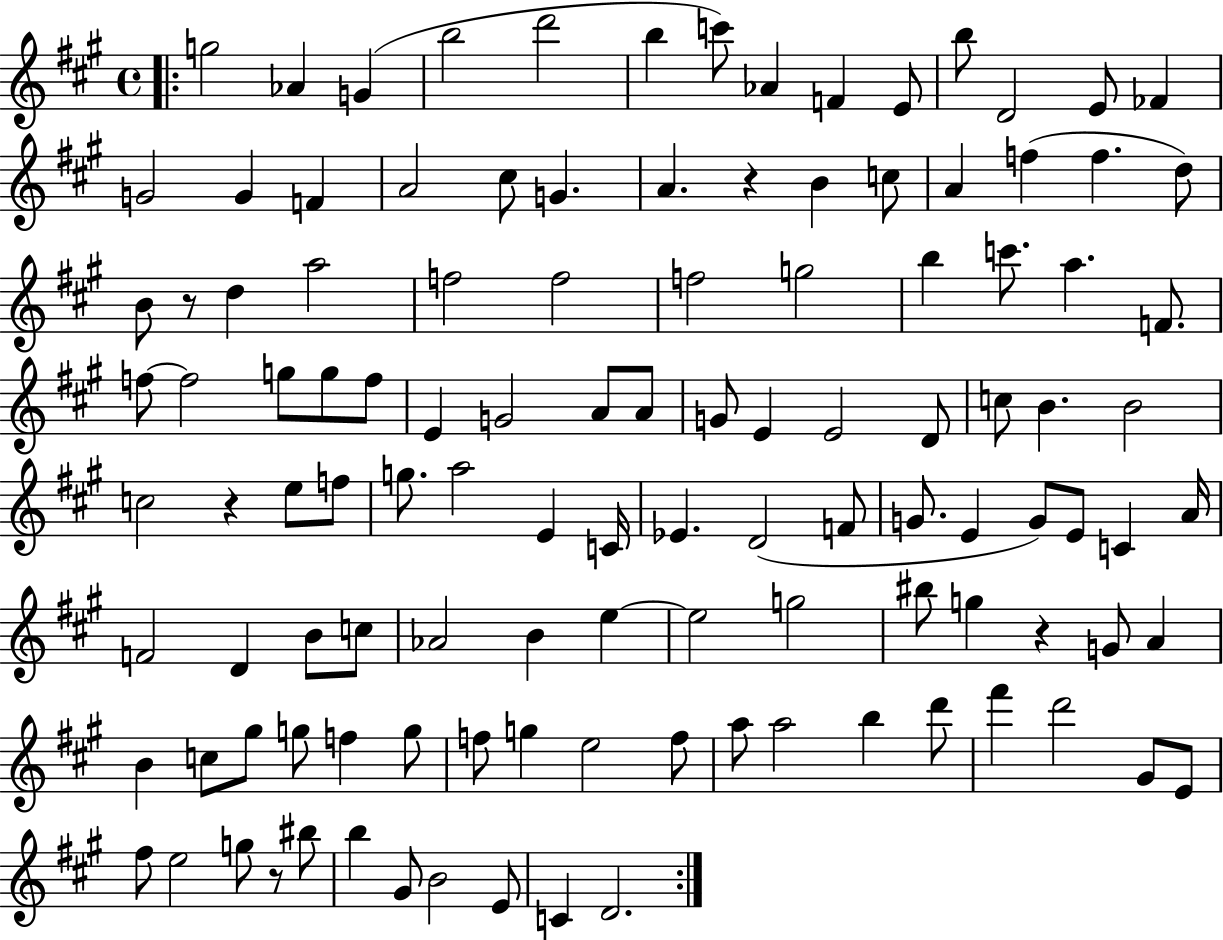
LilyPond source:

{
  \clef treble
  \time 4/4
  \defaultTimeSignature
  \key a \major
  \repeat volta 2 { \bar ".|:" g''2 aes'4 g'4( | b''2 d'''2 | b''4 c'''8) aes'4 f'4 e'8 | b''8 d'2 e'8 fes'4 | \break g'2 g'4 f'4 | a'2 cis''8 g'4. | a'4. r4 b'4 c''8 | a'4 f''4( f''4. d''8) | \break b'8 r8 d''4 a''2 | f''2 f''2 | f''2 g''2 | b''4 c'''8. a''4. f'8. | \break f''8~ f''2 g''8 g''8 f''8 | e'4 g'2 a'8 a'8 | g'8 e'4 e'2 d'8 | c''8 b'4. b'2 | \break c''2 r4 e''8 f''8 | g''8. a''2 e'4 c'16 | ees'4. d'2( f'8 | g'8. e'4 g'8) e'8 c'4 a'16 | \break f'2 d'4 b'8 c''8 | aes'2 b'4 e''4~ | e''2 g''2 | bis''8 g''4 r4 g'8 a'4 | \break b'4 c''8 gis''8 g''8 f''4 g''8 | f''8 g''4 e''2 f''8 | a''8 a''2 b''4 d'''8 | fis'''4 d'''2 gis'8 e'8 | \break fis''8 e''2 g''8 r8 bis''8 | b''4 gis'8 b'2 e'8 | c'4 d'2. | }
}